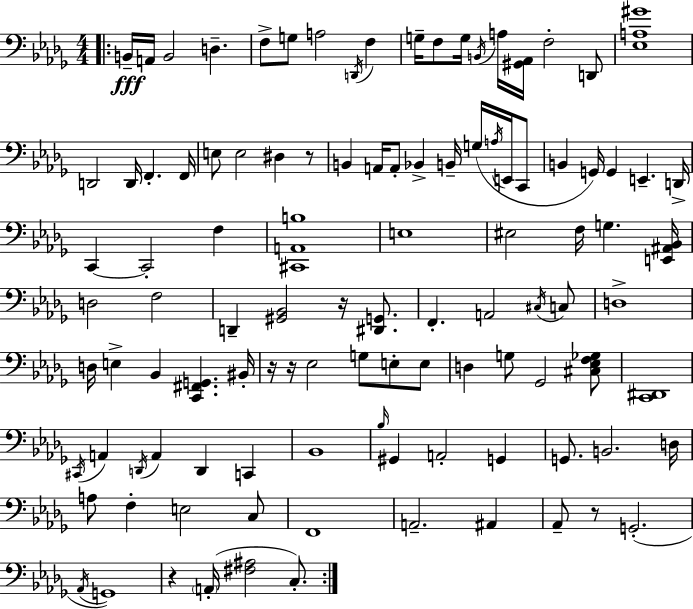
B2/s A2/s B2/h D3/q. F3/e G3/e A3/h {D2/s} F3/q G3/s F3/e G3/s {B2/s} A3/s [G#2,Ab2]/s F3/h D2/e [Eb3,A3,G#4]/w D2/h D2/s F2/q. F2/s E3/e E3/h D#3/q R/e B2/q A2/s A2/e Bb2/q B2/s G3/s {A3/s} E2/s C2/e B2/q G2/s G2/q E2/q. D2/s C2/q C2/h F3/q [C#2,A2,B3]/w E3/w E#3/h F3/s G3/q. [E2,A#2,Bb2]/s D3/h F3/h D2/q [G#2,Bb2]/h R/s [D#2,G2]/e. F2/q. A2/h {C#3/s} C3/e D3/w D3/s E3/q Bb2/q [C2,F#2,G2]/q. B#2/s R/s R/s Eb3/h G3/e E3/e E3/e D3/q G3/e Gb2/h [C#3,Eb3,F3,Gb3]/e [C2,D#2]/w {C#2/s} A2/q {D2/s} A2/q D2/q C2/q Bb2/w {Bb3/s} G#2/q A2/h G2/q G2/e. B2/h. D3/s A3/e F3/q E3/h C3/e F2/w A2/h. A#2/q Ab2/e R/e G2/h. {Ab2/s} G2/w R/q A2/s [F#3,A#3]/h C3/e.